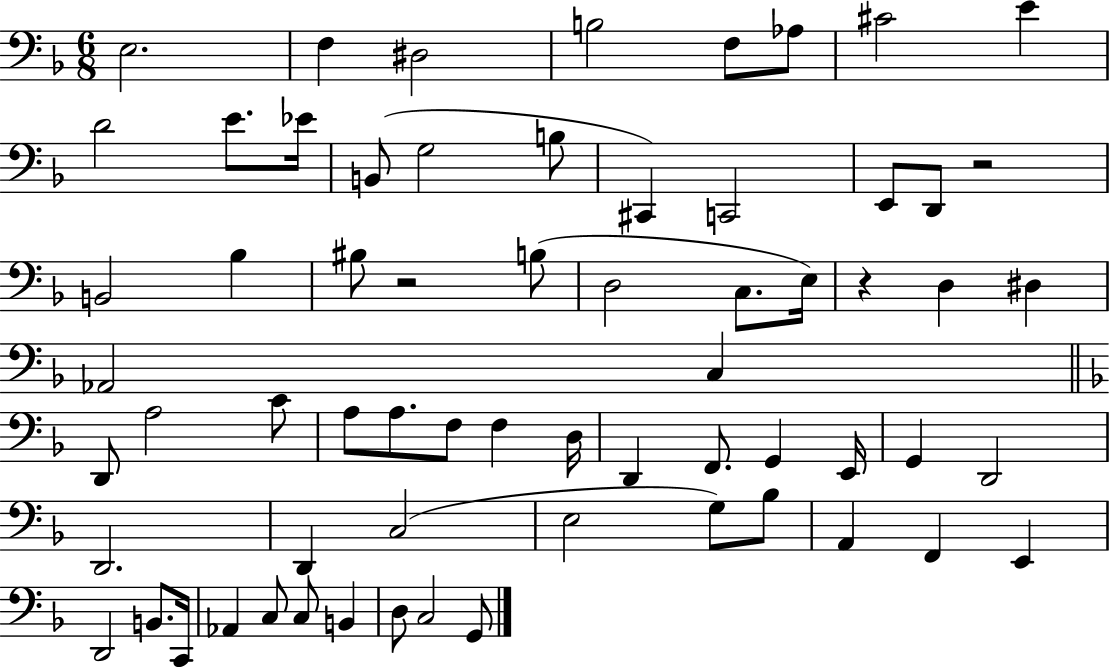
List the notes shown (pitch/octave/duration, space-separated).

E3/h. F3/q D#3/h B3/h F3/e Ab3/e C#4/h E4/q D4/h E4/e. Eb4/s B2/e G3/h B3/e C#2/q C2/h E2/e D2/e R/h B2/h Bb3/q B#3/e R/h B3/e D3/h C3/e. E3/s R/q D3/q D#3/q Ab2/h C3/q D2/e A3/h C4/e A3/e A3/e. F3/e F3/q D3/s D2/q F2/e. G2/q E2/s G2/q D2/h D2/h. D2/q C3/h E3/h G3/e Bb3/e A2/q F2/q E2/q D2/h B2/e. C2/s Ab2/q C3/e C3/e B2/q D3/e C3/h G2/e